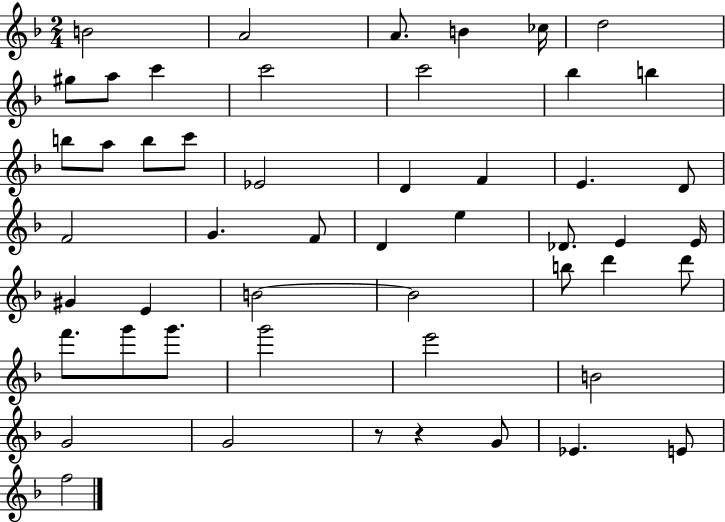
{
  \clef treble
  \numericTimeSignature
  \time 2/4
  \key f \major
  b'2 | a'2 | a'8. b'4 ces''16 | d''2 | \break gis''8 a''8 c'''4 | c'''2 | c'''2 | bes''4 b''4 | \break b''8 a''8 b''8 c'''8 | ees'2 | d'4 f'4 | e'4. d'8 | \break f'2 | g'4. f'8 | d'4 e''4 | des'8. e'4 e'16 | \break gis'4 e'4 | b'2~ | b'2 | b''8 d'''4 d'''8 | \break f'''8. g'''8 g'''8. | g'''2 | e'''2 | b'2 | \break g'2 | g'2 | r8 r4 g'8 | ees'4. e'8 | \break f''2 | \bar "|."
}